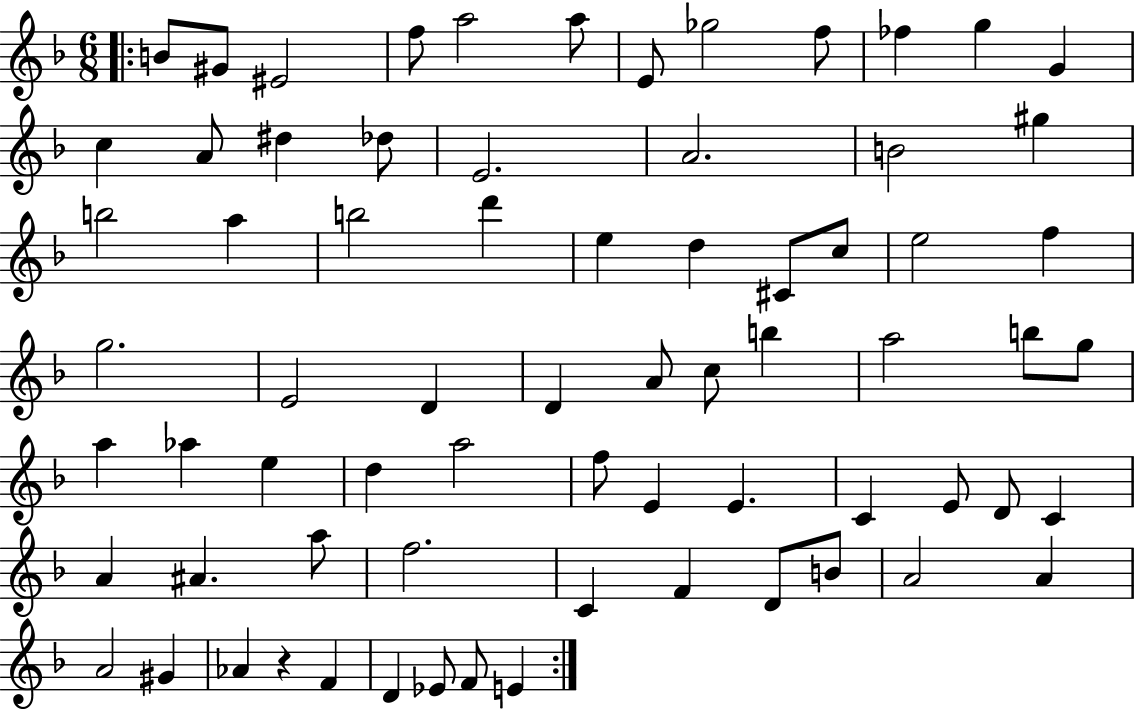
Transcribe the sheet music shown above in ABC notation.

X:1
T:
M:6/8
L:1/8
K:F
|: =B ^G ^E4 | f a4 a | E _g4 f | _f2 g2 G2 |
c2 A ^d2 _d | E6 | A6 | =B4 ^g2 |
=b4 a2 | =b4 d'2 | e2 d2 ^C =c | e4 f2 |
g6 | E4 D2 | D2 A c =b2 | a4 =b g |
a2 _a2 e2 | d2 a4 | f E2 E3 | C2 E D C2 |
A2 ^A3 =a | f6 | C2 F2 D =B | A4 A2 |
A4 ^G2 | _A2 z2 F2 | D2 _E F =E2 :|